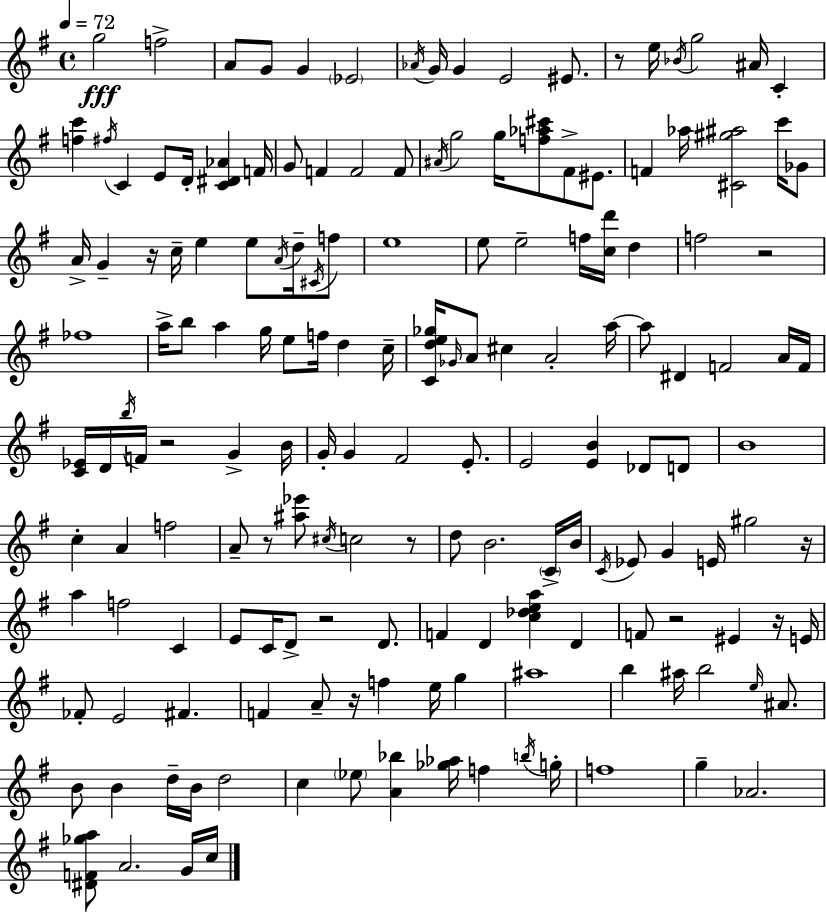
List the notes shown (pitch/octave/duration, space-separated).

G5/h F5/h A4/e G4/e G4/q Eb4/h {Ab4/s} G4/s G4/q E4/h E#4/e. R/e E5/s {Bb4/s} G5/h A#4/s C4/q [F5,C6]/q {F#5/s} C4/q E4/e D4/s [C4,D#4,Ab4]/q F4/s G4/e F4/q F4/h F4/e {A#4/s} G5/h G5/s [F5,Ab5,C#6]/e F#4/e E#4/e. F4/q Ab5/s [C#4,G#5,A#5]/h C6/s Gb4/e A4/s G4/q R/s C5/s E5/q E5/e {A4/s} D5/s {C#4/s} F5/e E5/w E5/e E5/h F5/s [C5,D6]/s D5/q F5/h R/h Fb5/w A5/s B5/e A5/q G5/s E5/e F5/s D5/q C5/s [C4,D5,E5,Gb5]/s {Gb4/s} A4/e C#5/q A4/h A5/s A5/e D#4/q F4/h A4/s F4/s [C4,Eb4]/s D4/s {B5/s} F4/s R/h G4/q B4/s G4/s G4/q F#4/h E4/e. E4/h [E4,B4]/q Db4/e D4/e B4/w C5/q A4/q F5/h A4/e R/e [A#5,Eb6]/e {C#5/s} C5/h R/e D5/e B4/h. C4/s B4/s {C4/s} Eb4/e G4/q E4/s G#5/h R/s A5/q F5/h C4/q E4/e C4/s D4/e R/h D4/e. F4/q D4/q [C5,Db5,E5,A5]/q D4/q F4/e R/h E#4/q R/s E4/s Fb4/e E4/h F#4/q. F4/q A4/e R/s F5/q E5/s G5/q A#5/w B5/q A#5/s B5/h {E5/s} A#4/e. B4/e B4/q D5/s B4/s D5/h C5/q Eb5/e [A4,Bb5]/q [Gb5,Ab5]/s F5/q {B5/s} G5/s F5/w G5/q Ab4/h. [D#4,F4,Gb5,A5]/e A4/h. G4/s C5/s